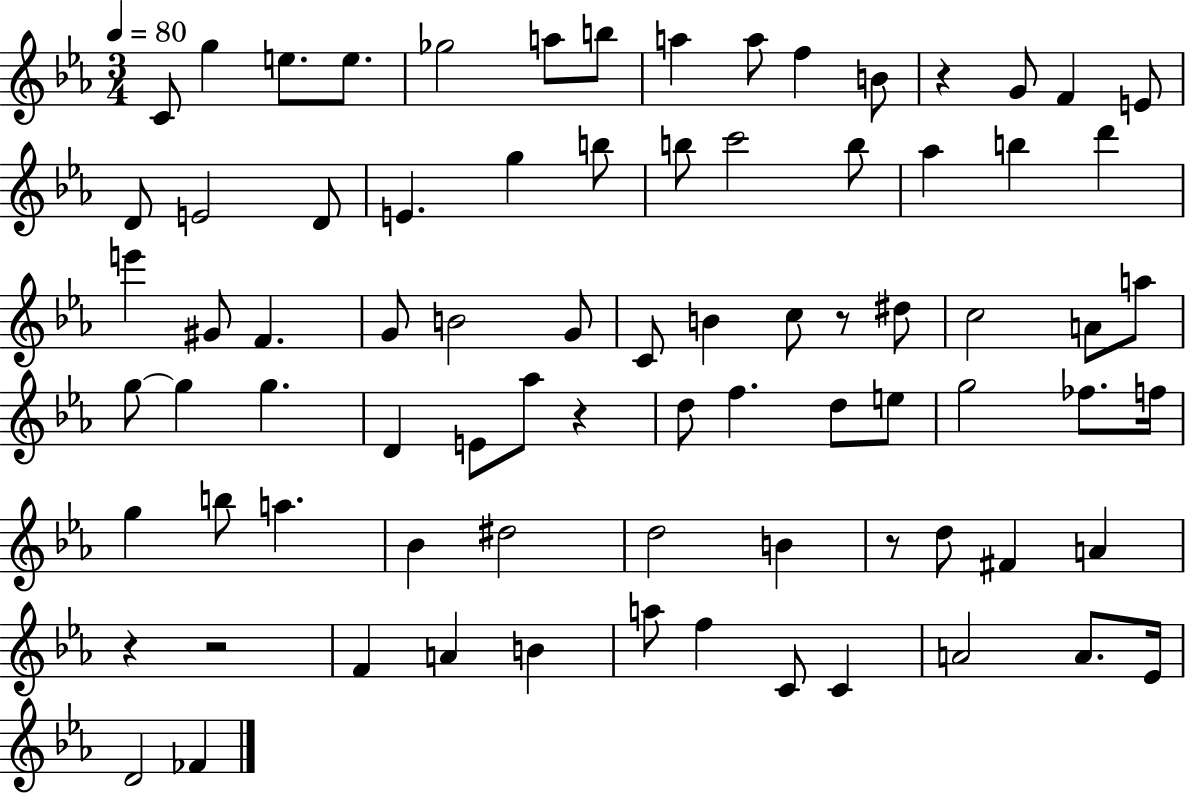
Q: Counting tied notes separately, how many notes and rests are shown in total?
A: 80